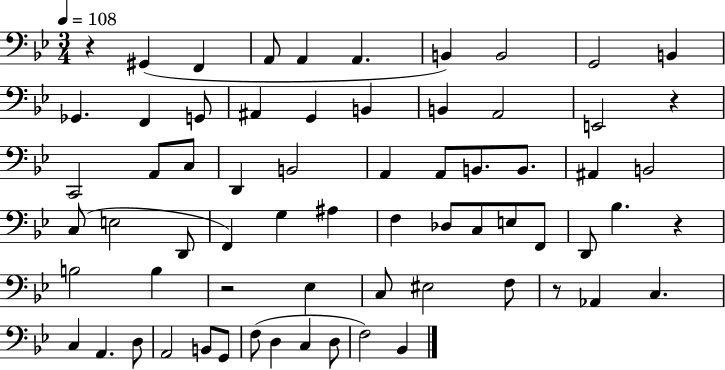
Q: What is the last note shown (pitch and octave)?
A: Bb2